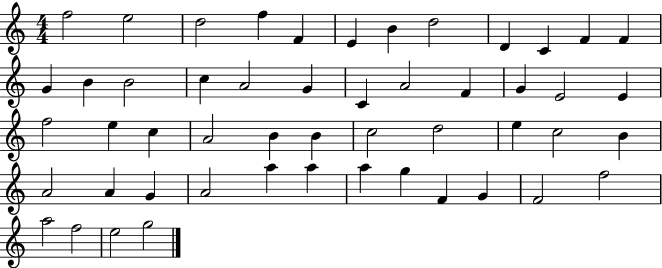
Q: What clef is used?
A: treble